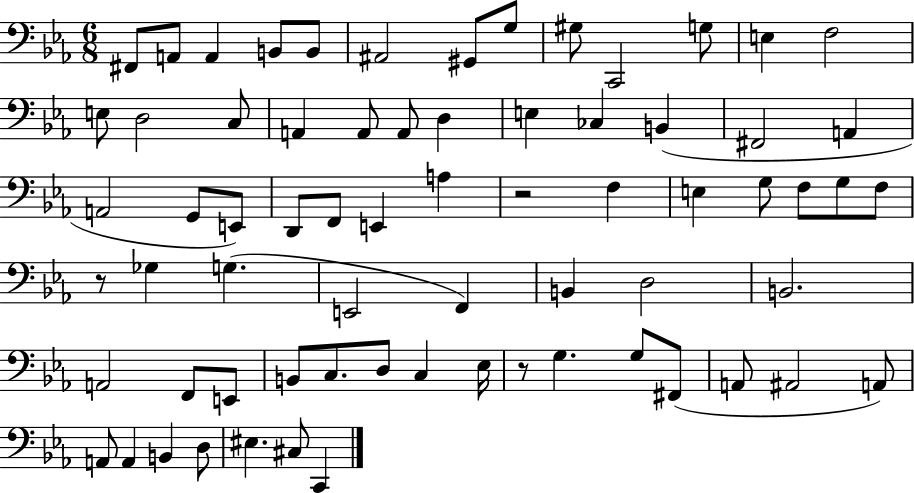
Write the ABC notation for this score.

X:1
T:
M:6/8
L:1/8
K:Eb clef=bass
^F,, =A,, =A,,2 =B,, =B,, | ^A,,4 ^G,, =G, | ^G, C,,4 =G, | =E,2 F,4 |
=E, D,4 C, | =A,,2 =A,, =A,, D,2 | =E,2 _C,2 (=B,,2 | ^F,,4 =A,,2 |
=A,,4 G,, =E,,) | D,, F,, =E,,2 =A,2 | z4 F,2 | =E,2 G, F, G, F, |
z _G,2 (=G,3 | =E,,4 F,,2) | =B,,2 D,4 | =B,,6 |
=A,,4 F,, =E,, | =B,, C,3/2 D, C,2 E,/2 | z G,3 G, (^F,, | =A,, ^A,,4 =A,,) |
=A,, =A,,2 =B,,2 D, | ^E,3 ^C, =C,,2 |]